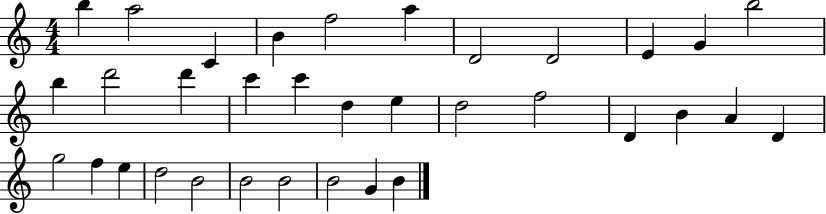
X:1
T:
M:4/4
L:1/8
K:C
b2 a4 C2 | B2 f4 a2 | D4 D4 | E2 G2 b4 |
b2 d'4 d'2 | c'2 c'2 d2 e2 | d4 f4 | D2 B2 A2 D2 |
g4 f2 e2 | d4 B4 | B4 B4 | B4 G2 B2 |]